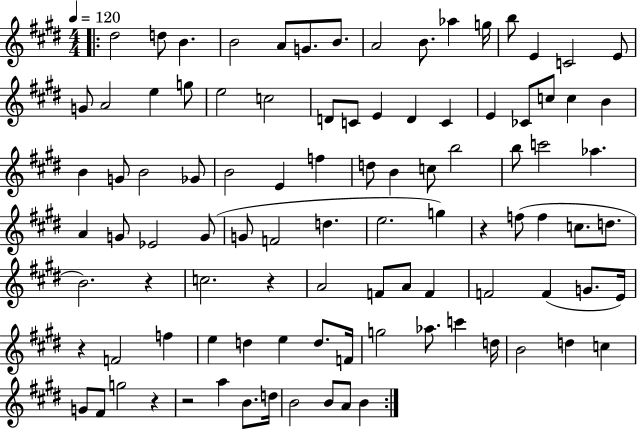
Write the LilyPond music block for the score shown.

{
  \clef treble
  \numericTimeSignature
  \time 4/4
  \key e \major
  \tempo 4 = 120
  \repeat volta 2 { \bar ".|:" dis''2 d''8 b'4. | b'2 a'8 g'8. b'8. | a'2 b'8. aes''4 g''16 | b''8 e'4 c'2 e'8 | \break g'8 a'2 e''4 g''8 | e''2 c''2 | d'8 c'8 e'4 d'4 c'4 | e'4 ces'8 c''8 c''4 b'4 | \break b'4 g'8 b'2 ges'8 | b'2 e'4 f''4 | d''8 b'4 c''8 b''2 | b''8 c'''2 aes''4. | \break a'4 g'8 ees'2 g'8( | g'8 f'2 d''4. | e''2. g''4) | r4 f''8( f''4 c''8. d''8. | \break b'2.) r4 | c''2. r4 | a'2 f'8 a'8 f'4 | f'2 f'4( g'8. e'16) | \break r4 f'2 f''4 | e''4 d''4 e''4 d''8. f'16 | g''2 aes''8. c'''4 d''16 | b'2 d''4 c''4 | \break g'8 fis'8 g''2 r4 | r2 a''4 b'8. d''16 | b'2 b'8 a'8 b'4 | }
}